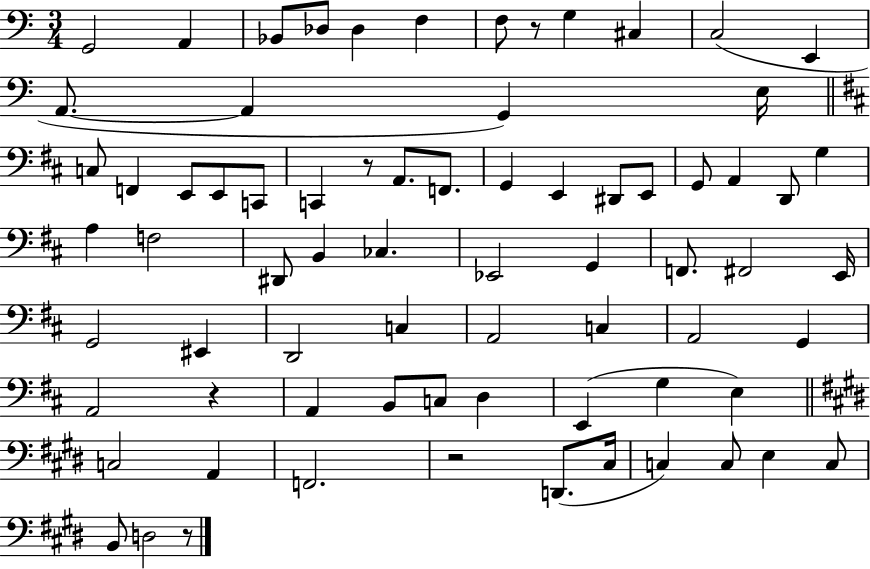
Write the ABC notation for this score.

X:1
T:
M:3/4
L:1/8
K:C clef=bass
G,,4 A,,2 | _B,, _D, _D,2 F,2 | F, z G,2 ^C,2 | (C,4 E,,2 |
A,,3/2- A,,2 G,,2) E,/2 ||
K:Bm clef=bass
=C, =F,,2 E,, E,, =C,, | =C,,2 z A,,3/2 =F,,3/2 | G,,2 E,,2 ^D,, E,, | G,, A,,2 D,, G,2 |
A,2 =F,4 | ^D,, B,,2 _C,3 | _E,,4 G,,2 | =F,,3/2 ^F,,4 E,,/2 |
G,,4 ^E,,2 | D,,4 =C,2 | A,,4 =C,2 | A,,4 G,,2 |
A,,4 z2 | A,,2 B,, =C, D,2 | (E,,2 G,2 E,2) ||
K:E clef=bass
=C,4 A,,2 | =F,,6 | z4 (=D,,3/2 C,/2 | =C,2) =C, E,2 =C, |
B,, =D,4 z |]